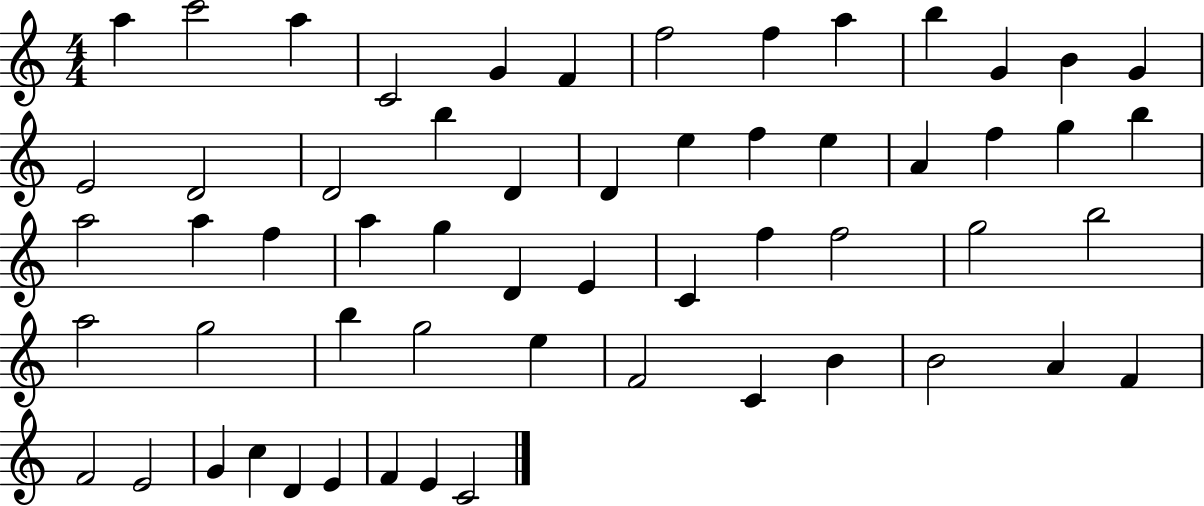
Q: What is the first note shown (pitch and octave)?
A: A5